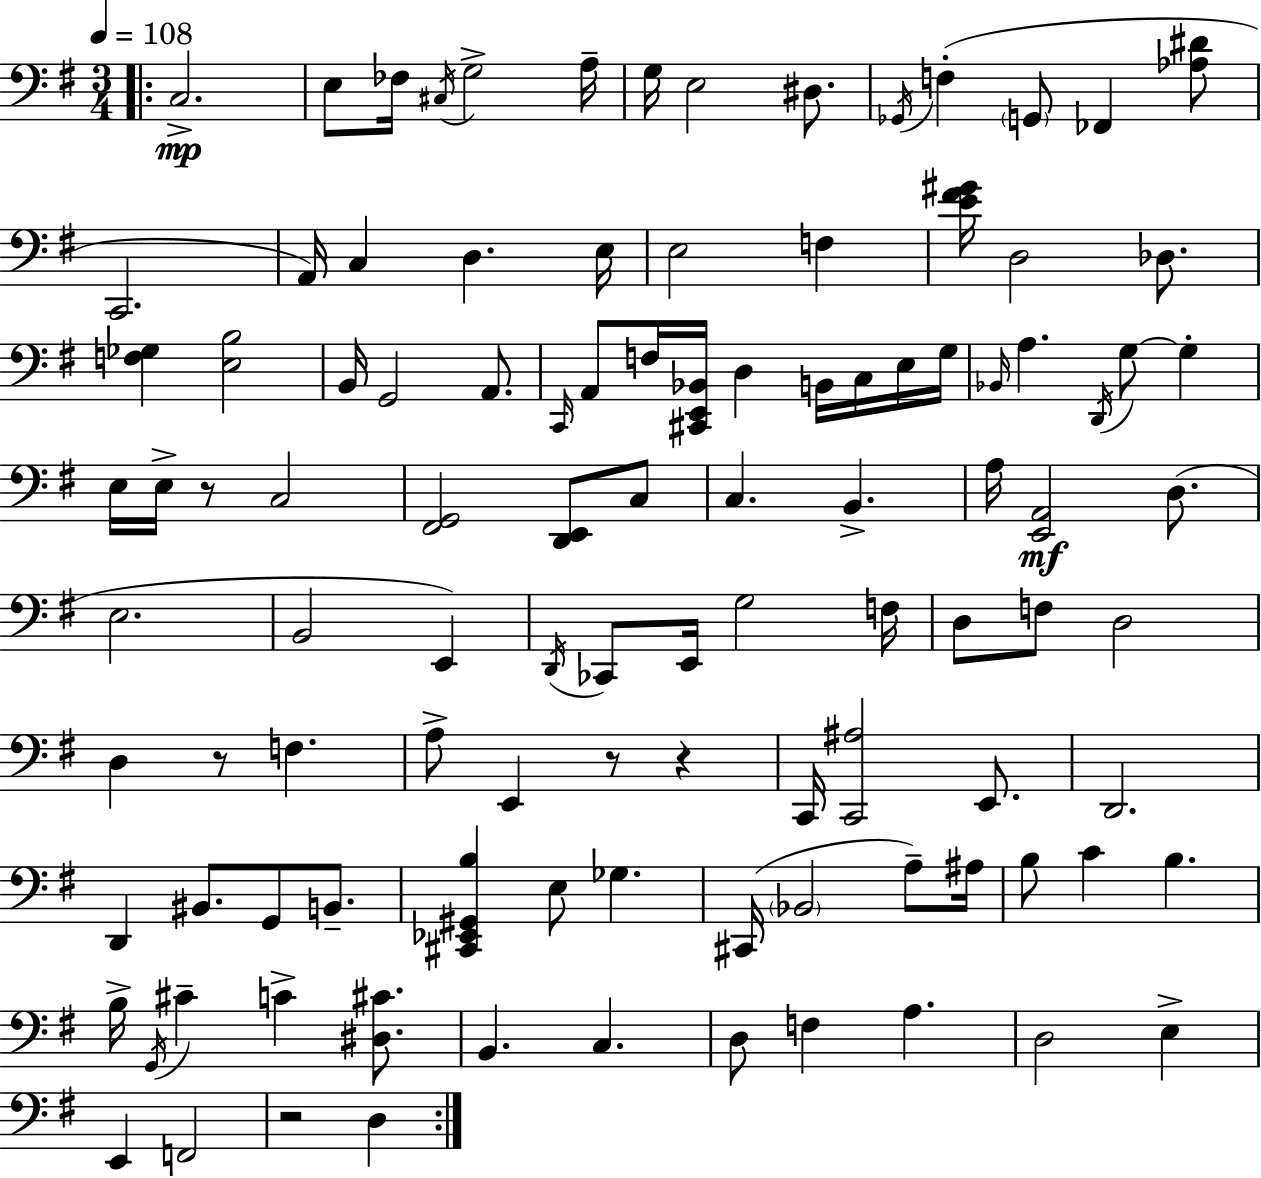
{
  \clef bass
  \numericTimeSignature
  \time 3/4
  \key g \major
  \tempo 4 = 108
  \repeat volta 2 { \bar ".|:" c2.->\mp | e8 fes16 \acciaccatura { cis16 } g2-> a16-- | g16 e2 dis8. | \acciaccatura { ges,16 } f4-.( \parenthesize g,8 fes,4 <aes dis'>8 | \break c,2. | a,16) c4 d4. e16 | e2 f4 | <e' fis' gis'>16 d2 des8. | \break <f ges>4 <e b>2 | b,16 g,2 a,8. | \grace { c,16 } a,8 f16 <cis, e, bes,>16 d4 b,16 c16 e16 g16 | \grace { bes,16 } a4. \acciaccatura { d,16 } g8~ g4-. | \break e16 e16-> r8 c2 | <fis, g,>2 <d, e,>8 c8 | c4. b,4.-> | a16 <e, a,>2\mf d8.( | \break e2. | b,2 e,4) | \acciaccatura { d,16 } ces,8 e,16 g2 f16 | d8 f8 d2 | \break d4 r8 f4. | a8-> e,4 r8 r4 | c,16 <c, ais>2 e,8. | d,2. | \break d,4 bis,8. g,8 b,8.-- | <cis, ees, gis, b>4 e8 ges4. | cis,16( \parenthesize bes,2 a8--) ais16 | b8 c'4 b4. | \break b16-> \acciaccatura { g,16 } cis'4-- c'4-> <dis cis'>8. | b,4. c4. | d8 f4 a4. | d2 e4-> | \break e,4 f,2 | r2 d4 | }
}